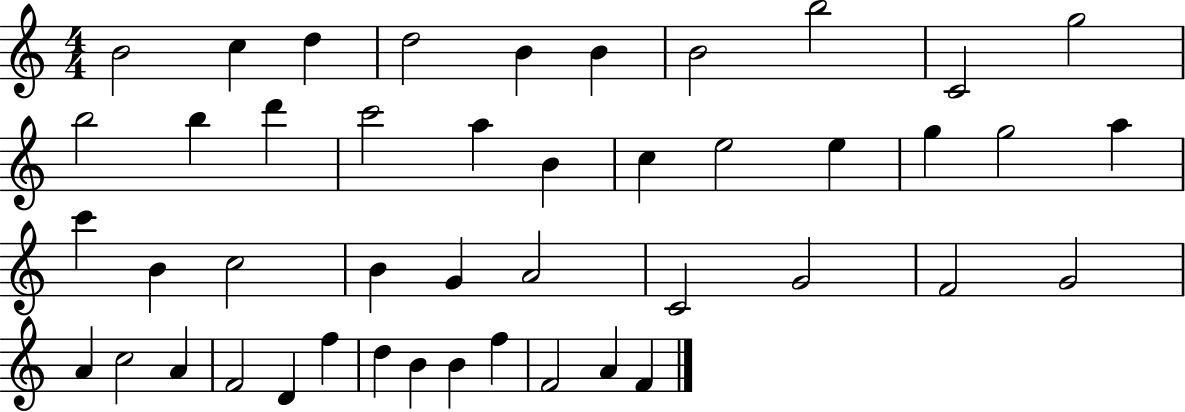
X:1
T:
M:4/4
L:1/8
K:C
B4 c2 d2 | d4 B2 B2 | B4 b4 | C4 g4 |
b4 b2 d'2 | c'4 a2 B2 | c2 e4 e2 | g2 g4 a2 |
c'2 B2 c4 | B2 G2 A4 | C4 G4 | F4 G4 |
A2 c4 A2 | F4 D2 f2 | d2 B2 B2 f2 | F4 A2 F2 |]